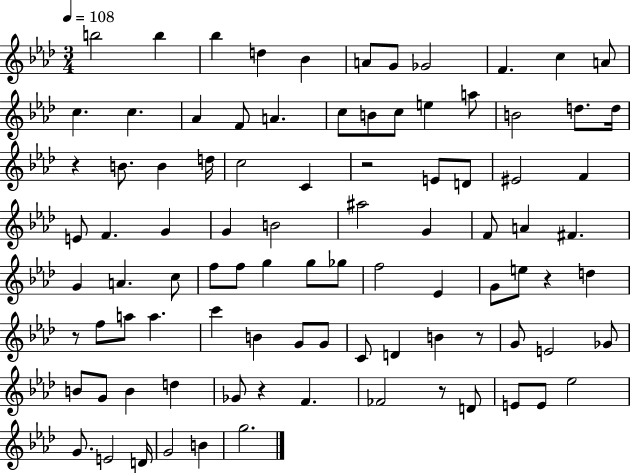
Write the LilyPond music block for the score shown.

{
  \clef treble
  \numericTimeSignature
  \time 3/4
  \key aes \major
  \tempo 4 = 108
  b''2 b''4 | bes''4 d''4 bes'4 | a'8 g'8 ges'2 | f'4. c''4 a'8 | \break c''4. c''4. | aes'4 f'8 a'4. | c''8 b'8 c''8 e''4 a''8 | b'2 d''8. d''16 | \break r4 b'8. b'4 d''16 | c''2 c'4 | r2 e'8 d'8 | eis'2 f'4 | \break e'8 f'4. g'4 | g'4 b'2 | ais''2 g'4 | f'8 a'4 fis'4. | \break g'4 a'4. c''8 | f''8 f''8 g''4 g''8 ges''8 | f''2 ees'4 | g'8 e''8 r4 d''4 | \break r8 f''8 a''8 a''4. | c'''4 b'4 g'8 g'8 | c'8 d'4 b'4 r8 | g'8 e'2 ges'8 | \break b'8 g'8 b'4 d''4 | ges'8 r4 f'4. | fes'2 r8 d'8 | e'8 e'8 ees''2 | \break g'8. e'2 d'16 | g'2 b'4 | g''2. | \bar "|."
}